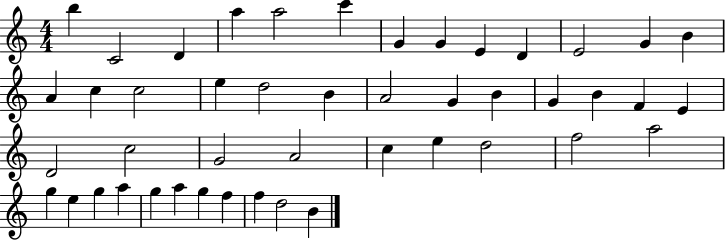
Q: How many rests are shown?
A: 0